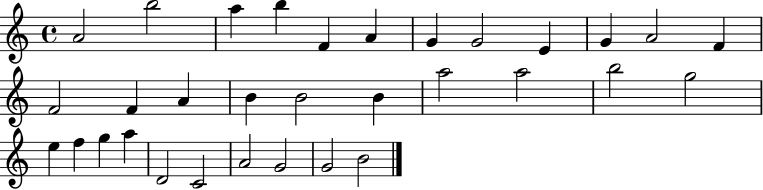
A4/h B5/h A5/q B5/q F4/q A4/q G4/q G4/h E4/q G4/q A4/h F4/q F4/h F4/q A4/q B4/q B4/h B4/q A5/h A5/h B5/h G5/h E5/q F5/q G5/q A5/q D4/h C4/h A4/h G4/h G4/h B4/h